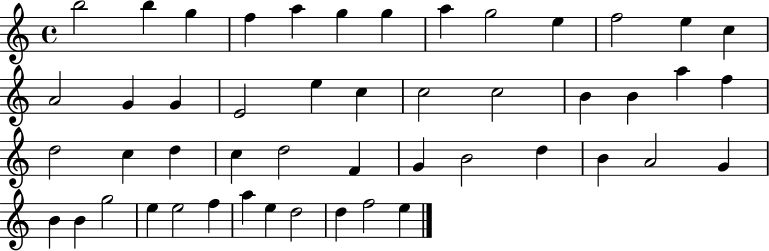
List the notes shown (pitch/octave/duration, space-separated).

B5/h B5/q G5/q F5/q A5/q G5/q G5/q A5/q G5/h E5/q F5/h E5/q C5/q A4/h G4/q G4/q E4/h E5/q C5/q C5/h C5/h B4/q B4/q A5/q F5/q D5/h C5/q D5/q C5/q D5/h F4/q G4/q B4/h D5/q B4/q A4/h G4/q B4/q B4/q G5/h E5/q E5/h F5/q A5/q E5/q D5/h D5/q F5/h E5/q